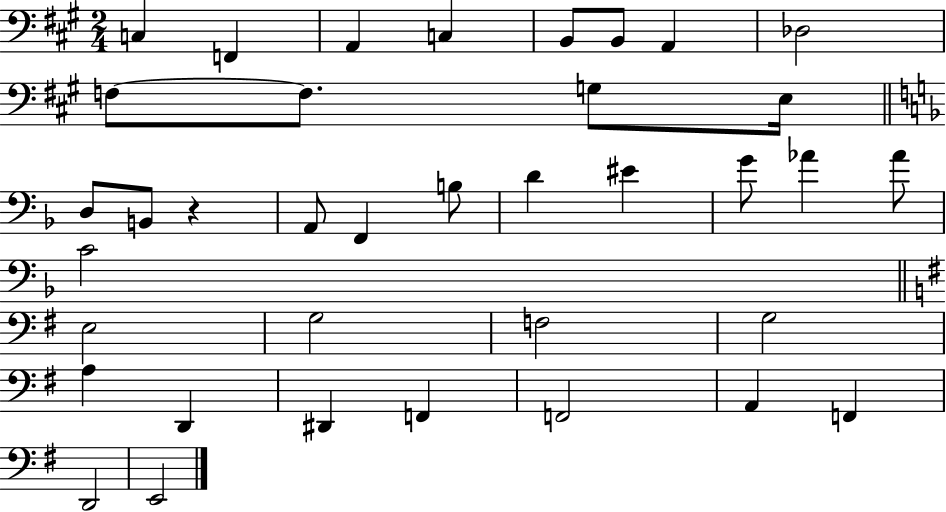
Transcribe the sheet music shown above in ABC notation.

X:1
T:
M:2/4
L:1/8
K:A clef=bass
=C,2 =F,,2 | A,,2 =C,2 | B,, B,, A,,2 | _D,4 |
=F,- =F,3/2 =G, E,/2 ||
K:F clef=bass
D, =B,, z2 | A,, F,,2 =B, | D2 ^E2 | G _A2 _A |
C4 ||
K:G clef=bass
E,4 | G,4 | =F,4 | G,4 |
A,2 D,,2 | ^D,,2 =F,,2 | =F,,4 | A,,2 =F,,2 |
D,,4 | E,,4 |]